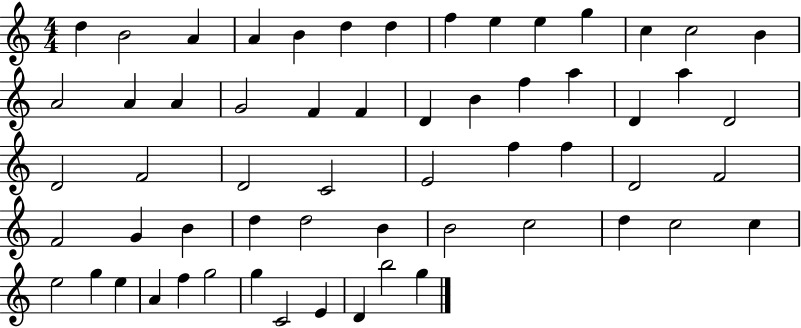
D5/q B4/h A4/q A4/q B4/q D5/q D5/q F5/q E5/q E5/q G5/q C5/q C5/h B4/q A4/h A4/q A4/q G4/h F4/q F4/q D4/q B4/q F5/q A5/q D4/q A5/q D4/h D4/h F4/h D4/h C4/h E4/h F5/q F5/q D4/h F4/h F4/h G4/q B4/q D5/q D5/h B4/q B4/h C5/h D5/q C5/h C5/q E5/h G5/q E5/q A4/q F5/q G5/h G5/q C4/h E4/q D4/q B5/h G5/q